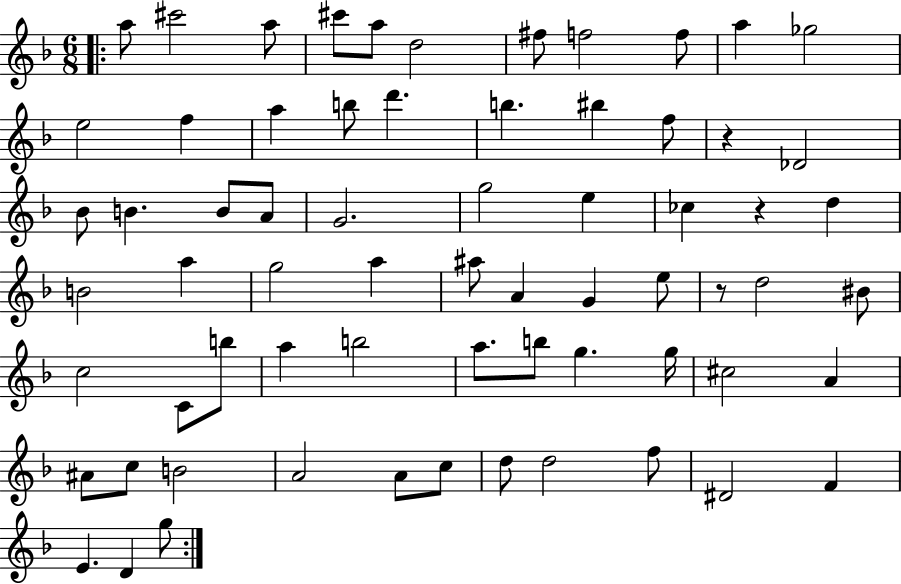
A5/e C#6/h A5/e C#6/e A5/e D5/h F#5/e F5/h F5/e A5/q Gb5/h E5/h F5/q A5/q B5/e D6/q. B5/q. B#5/q F5/e R/q Db4/h Bb4/e B4/q. B4/e A4/e G4/h. G5/h E5/q Cb5/q R/q D5/q B4/h A5/q G5/h A5/q A#5/e A4/q G4/q E5/e R/e D5/h B#4/e C5/h C4/e B5/e A5/q B5/h A5/e. B5/e G5/q. G5/s C#5/h A4/q A#4/e C5/e B4/h A4/h A4/e C5/e D5/e D5/h F5/e D#4/h F4/q E4/q. D4/q G5/e